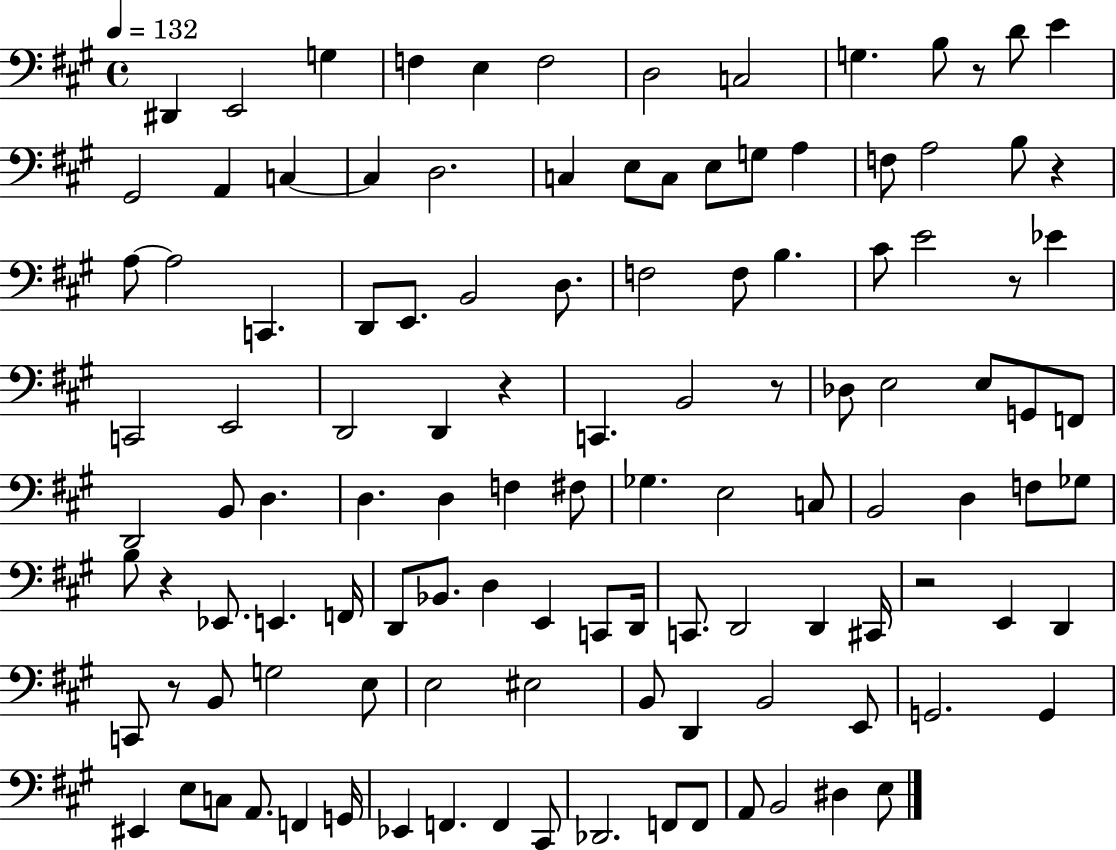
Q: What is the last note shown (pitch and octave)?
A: E3